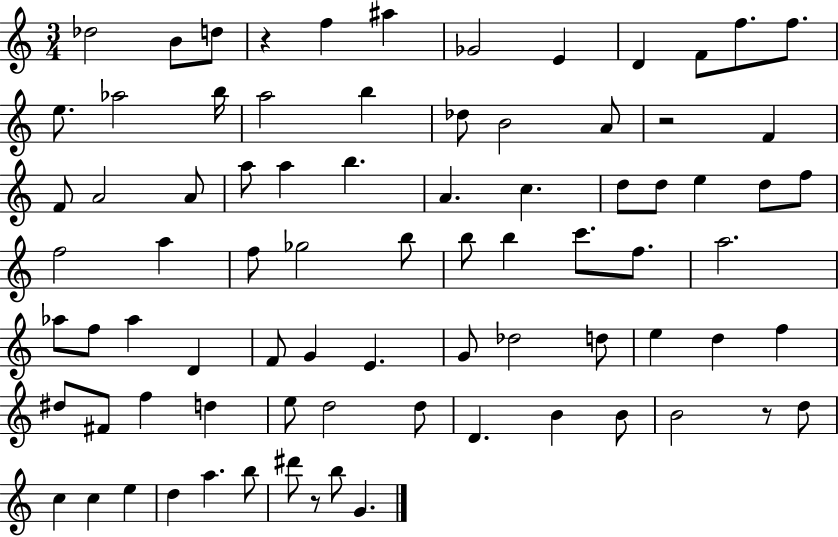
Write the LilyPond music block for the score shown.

{
  \clef treble
  \numericTimeSignature
  \time 3/4
  \key c \major
  des''2 b'8 d''8 | r4 f''4 ais''4 | ges'2 e'4 | d'4 f'8 f''8. f''8. | \break e''8. aes''2 b''16 | a''2 b''4 | des''8 b'2 a'8 | r2 f'4 | \break f'8 a'2 a'8 | a''8 a''4 b''4. | a'4. c''4. | d''8 d''8 e''4 d''8 f''8 | \break f''2 a''4 | f''8 ges''2 b''8 | b''8 b''4 c'''8. f''8. | a''2. | \break aes''8 f''8 aes''4 d'4 | f'8 g'4 e'4. | g'8 des''2 d''8 | e''4 d''4 f''4 | \break dis''8 fis'8 f''4 d''4 | e''8 d''2 d''8 | d'4. b'4 b'8 | b'2 r8 d''8 | \break c''4 c''4 e''4 | d''4 a''4. b''8 | dis'''8 r8 b''8 g'4. | \bar "|."
}